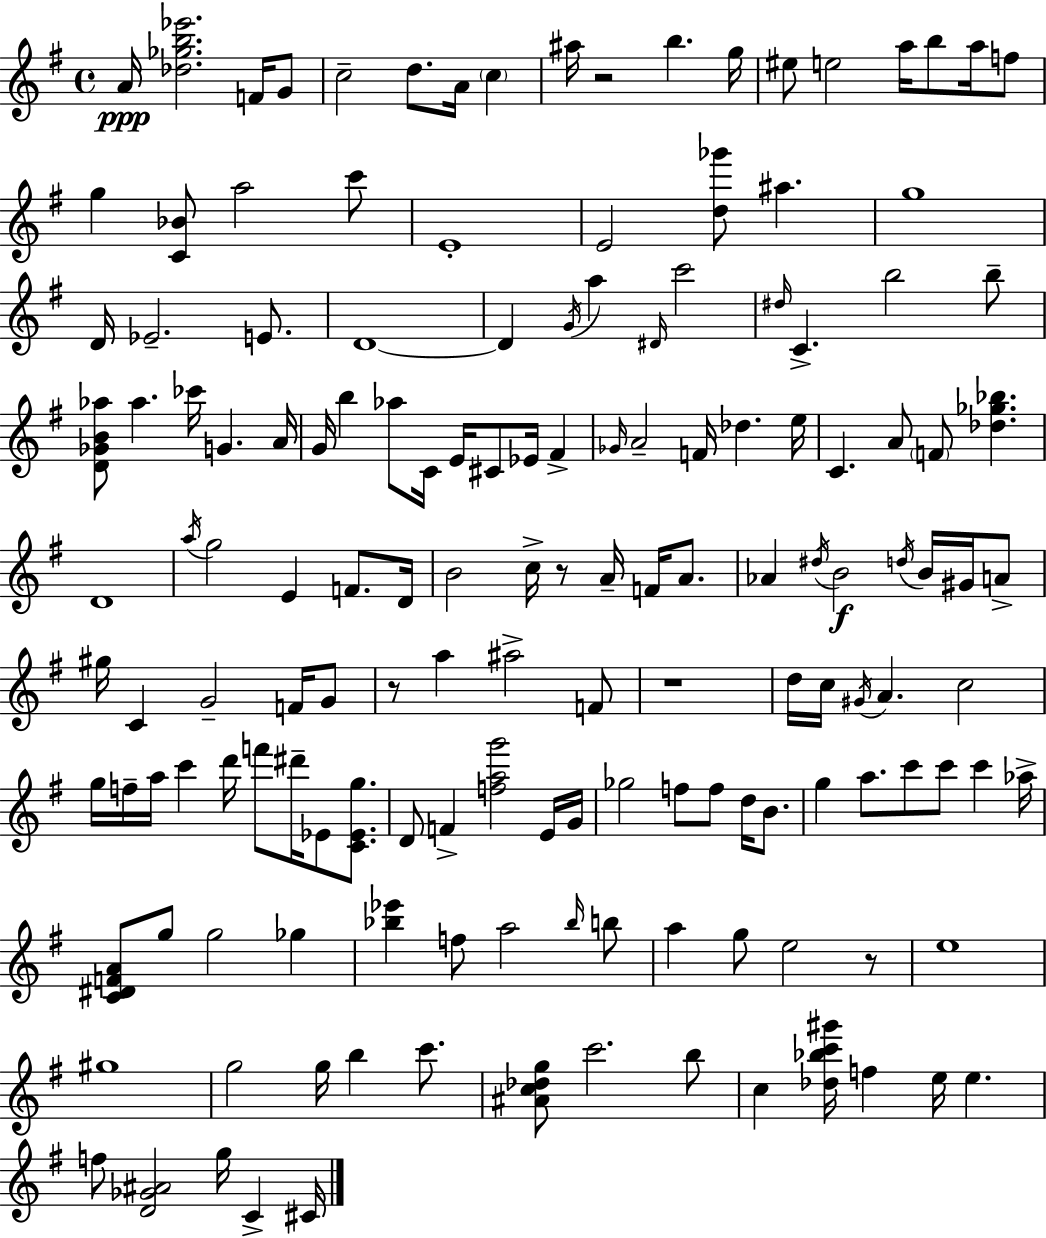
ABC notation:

X:1
T:
M:C
L:1/8
K:Em
!ppp!A/2 [_d_gb_e']6 =F/2 =G | !tenuto!c4 d3/2 A/2 c2 | ^a/2 z4 b3 g/2 | ^e =e4 a/2 b a/2 =f |
g2 [C_B] a4 c' | .E8 | E4 [d_g'] ^a3 | g8 |
D/2 !tenuto!_E6 =E3/2 | D8- | D2 {/G/2} a2 {^D/2} c'4 | {^d/2} !accent!C3 b4 !tenuto!b |
[D_GB_a] _a3 _c'/2 =G3 =A/2 | G/2 b2 _a C/2 E/2 ^C _E/2 !accent!F2 | {_G/2} !tenuto!A4 =F/2 _d3 e/2 | C3 A =F [_d_g_b]3 |
D8 | {/a/2} g4 E2 =F3/2 D/2 | B4 !accent!c/2 z !tenuto!A/2 =F/2 A3/2 | _A2 {/^d/2} !f!B4 {/=d/2} B/2 ^G/2 !accent!=A |
^g/2 C2 !tenuto!=G4 =F/2 =G | z a2 !accent!^a4 =F | z8 | d/2 c/2 {/^G/2} A3 c4 |
g/2 !tenuto!=f/2 a/2 c'2 d'/2 =f' !tenuto!^d'/2 _E [C_Eg]3/2 | D !accent!=F2 [=fag']4 E/2 G/2 | _g4 =f =f d/2 B3/2 | g2 a3/2 c' c' c'2 !accent!_a/2 |
[C^D=FA] g g4 _g2 | [_b_e']2 =f a4 {_b/2} =b | a2 g e4 z | e8 |
^g8 | g4 g/2 b2 c'3/2 | [^Ac_dg] c'6 b | c2 [_d_bc'^g']/2 =f2 e/2 e3 |
=f [D_G^A]4 =g/2 !accent!C2 ^C/2 |]